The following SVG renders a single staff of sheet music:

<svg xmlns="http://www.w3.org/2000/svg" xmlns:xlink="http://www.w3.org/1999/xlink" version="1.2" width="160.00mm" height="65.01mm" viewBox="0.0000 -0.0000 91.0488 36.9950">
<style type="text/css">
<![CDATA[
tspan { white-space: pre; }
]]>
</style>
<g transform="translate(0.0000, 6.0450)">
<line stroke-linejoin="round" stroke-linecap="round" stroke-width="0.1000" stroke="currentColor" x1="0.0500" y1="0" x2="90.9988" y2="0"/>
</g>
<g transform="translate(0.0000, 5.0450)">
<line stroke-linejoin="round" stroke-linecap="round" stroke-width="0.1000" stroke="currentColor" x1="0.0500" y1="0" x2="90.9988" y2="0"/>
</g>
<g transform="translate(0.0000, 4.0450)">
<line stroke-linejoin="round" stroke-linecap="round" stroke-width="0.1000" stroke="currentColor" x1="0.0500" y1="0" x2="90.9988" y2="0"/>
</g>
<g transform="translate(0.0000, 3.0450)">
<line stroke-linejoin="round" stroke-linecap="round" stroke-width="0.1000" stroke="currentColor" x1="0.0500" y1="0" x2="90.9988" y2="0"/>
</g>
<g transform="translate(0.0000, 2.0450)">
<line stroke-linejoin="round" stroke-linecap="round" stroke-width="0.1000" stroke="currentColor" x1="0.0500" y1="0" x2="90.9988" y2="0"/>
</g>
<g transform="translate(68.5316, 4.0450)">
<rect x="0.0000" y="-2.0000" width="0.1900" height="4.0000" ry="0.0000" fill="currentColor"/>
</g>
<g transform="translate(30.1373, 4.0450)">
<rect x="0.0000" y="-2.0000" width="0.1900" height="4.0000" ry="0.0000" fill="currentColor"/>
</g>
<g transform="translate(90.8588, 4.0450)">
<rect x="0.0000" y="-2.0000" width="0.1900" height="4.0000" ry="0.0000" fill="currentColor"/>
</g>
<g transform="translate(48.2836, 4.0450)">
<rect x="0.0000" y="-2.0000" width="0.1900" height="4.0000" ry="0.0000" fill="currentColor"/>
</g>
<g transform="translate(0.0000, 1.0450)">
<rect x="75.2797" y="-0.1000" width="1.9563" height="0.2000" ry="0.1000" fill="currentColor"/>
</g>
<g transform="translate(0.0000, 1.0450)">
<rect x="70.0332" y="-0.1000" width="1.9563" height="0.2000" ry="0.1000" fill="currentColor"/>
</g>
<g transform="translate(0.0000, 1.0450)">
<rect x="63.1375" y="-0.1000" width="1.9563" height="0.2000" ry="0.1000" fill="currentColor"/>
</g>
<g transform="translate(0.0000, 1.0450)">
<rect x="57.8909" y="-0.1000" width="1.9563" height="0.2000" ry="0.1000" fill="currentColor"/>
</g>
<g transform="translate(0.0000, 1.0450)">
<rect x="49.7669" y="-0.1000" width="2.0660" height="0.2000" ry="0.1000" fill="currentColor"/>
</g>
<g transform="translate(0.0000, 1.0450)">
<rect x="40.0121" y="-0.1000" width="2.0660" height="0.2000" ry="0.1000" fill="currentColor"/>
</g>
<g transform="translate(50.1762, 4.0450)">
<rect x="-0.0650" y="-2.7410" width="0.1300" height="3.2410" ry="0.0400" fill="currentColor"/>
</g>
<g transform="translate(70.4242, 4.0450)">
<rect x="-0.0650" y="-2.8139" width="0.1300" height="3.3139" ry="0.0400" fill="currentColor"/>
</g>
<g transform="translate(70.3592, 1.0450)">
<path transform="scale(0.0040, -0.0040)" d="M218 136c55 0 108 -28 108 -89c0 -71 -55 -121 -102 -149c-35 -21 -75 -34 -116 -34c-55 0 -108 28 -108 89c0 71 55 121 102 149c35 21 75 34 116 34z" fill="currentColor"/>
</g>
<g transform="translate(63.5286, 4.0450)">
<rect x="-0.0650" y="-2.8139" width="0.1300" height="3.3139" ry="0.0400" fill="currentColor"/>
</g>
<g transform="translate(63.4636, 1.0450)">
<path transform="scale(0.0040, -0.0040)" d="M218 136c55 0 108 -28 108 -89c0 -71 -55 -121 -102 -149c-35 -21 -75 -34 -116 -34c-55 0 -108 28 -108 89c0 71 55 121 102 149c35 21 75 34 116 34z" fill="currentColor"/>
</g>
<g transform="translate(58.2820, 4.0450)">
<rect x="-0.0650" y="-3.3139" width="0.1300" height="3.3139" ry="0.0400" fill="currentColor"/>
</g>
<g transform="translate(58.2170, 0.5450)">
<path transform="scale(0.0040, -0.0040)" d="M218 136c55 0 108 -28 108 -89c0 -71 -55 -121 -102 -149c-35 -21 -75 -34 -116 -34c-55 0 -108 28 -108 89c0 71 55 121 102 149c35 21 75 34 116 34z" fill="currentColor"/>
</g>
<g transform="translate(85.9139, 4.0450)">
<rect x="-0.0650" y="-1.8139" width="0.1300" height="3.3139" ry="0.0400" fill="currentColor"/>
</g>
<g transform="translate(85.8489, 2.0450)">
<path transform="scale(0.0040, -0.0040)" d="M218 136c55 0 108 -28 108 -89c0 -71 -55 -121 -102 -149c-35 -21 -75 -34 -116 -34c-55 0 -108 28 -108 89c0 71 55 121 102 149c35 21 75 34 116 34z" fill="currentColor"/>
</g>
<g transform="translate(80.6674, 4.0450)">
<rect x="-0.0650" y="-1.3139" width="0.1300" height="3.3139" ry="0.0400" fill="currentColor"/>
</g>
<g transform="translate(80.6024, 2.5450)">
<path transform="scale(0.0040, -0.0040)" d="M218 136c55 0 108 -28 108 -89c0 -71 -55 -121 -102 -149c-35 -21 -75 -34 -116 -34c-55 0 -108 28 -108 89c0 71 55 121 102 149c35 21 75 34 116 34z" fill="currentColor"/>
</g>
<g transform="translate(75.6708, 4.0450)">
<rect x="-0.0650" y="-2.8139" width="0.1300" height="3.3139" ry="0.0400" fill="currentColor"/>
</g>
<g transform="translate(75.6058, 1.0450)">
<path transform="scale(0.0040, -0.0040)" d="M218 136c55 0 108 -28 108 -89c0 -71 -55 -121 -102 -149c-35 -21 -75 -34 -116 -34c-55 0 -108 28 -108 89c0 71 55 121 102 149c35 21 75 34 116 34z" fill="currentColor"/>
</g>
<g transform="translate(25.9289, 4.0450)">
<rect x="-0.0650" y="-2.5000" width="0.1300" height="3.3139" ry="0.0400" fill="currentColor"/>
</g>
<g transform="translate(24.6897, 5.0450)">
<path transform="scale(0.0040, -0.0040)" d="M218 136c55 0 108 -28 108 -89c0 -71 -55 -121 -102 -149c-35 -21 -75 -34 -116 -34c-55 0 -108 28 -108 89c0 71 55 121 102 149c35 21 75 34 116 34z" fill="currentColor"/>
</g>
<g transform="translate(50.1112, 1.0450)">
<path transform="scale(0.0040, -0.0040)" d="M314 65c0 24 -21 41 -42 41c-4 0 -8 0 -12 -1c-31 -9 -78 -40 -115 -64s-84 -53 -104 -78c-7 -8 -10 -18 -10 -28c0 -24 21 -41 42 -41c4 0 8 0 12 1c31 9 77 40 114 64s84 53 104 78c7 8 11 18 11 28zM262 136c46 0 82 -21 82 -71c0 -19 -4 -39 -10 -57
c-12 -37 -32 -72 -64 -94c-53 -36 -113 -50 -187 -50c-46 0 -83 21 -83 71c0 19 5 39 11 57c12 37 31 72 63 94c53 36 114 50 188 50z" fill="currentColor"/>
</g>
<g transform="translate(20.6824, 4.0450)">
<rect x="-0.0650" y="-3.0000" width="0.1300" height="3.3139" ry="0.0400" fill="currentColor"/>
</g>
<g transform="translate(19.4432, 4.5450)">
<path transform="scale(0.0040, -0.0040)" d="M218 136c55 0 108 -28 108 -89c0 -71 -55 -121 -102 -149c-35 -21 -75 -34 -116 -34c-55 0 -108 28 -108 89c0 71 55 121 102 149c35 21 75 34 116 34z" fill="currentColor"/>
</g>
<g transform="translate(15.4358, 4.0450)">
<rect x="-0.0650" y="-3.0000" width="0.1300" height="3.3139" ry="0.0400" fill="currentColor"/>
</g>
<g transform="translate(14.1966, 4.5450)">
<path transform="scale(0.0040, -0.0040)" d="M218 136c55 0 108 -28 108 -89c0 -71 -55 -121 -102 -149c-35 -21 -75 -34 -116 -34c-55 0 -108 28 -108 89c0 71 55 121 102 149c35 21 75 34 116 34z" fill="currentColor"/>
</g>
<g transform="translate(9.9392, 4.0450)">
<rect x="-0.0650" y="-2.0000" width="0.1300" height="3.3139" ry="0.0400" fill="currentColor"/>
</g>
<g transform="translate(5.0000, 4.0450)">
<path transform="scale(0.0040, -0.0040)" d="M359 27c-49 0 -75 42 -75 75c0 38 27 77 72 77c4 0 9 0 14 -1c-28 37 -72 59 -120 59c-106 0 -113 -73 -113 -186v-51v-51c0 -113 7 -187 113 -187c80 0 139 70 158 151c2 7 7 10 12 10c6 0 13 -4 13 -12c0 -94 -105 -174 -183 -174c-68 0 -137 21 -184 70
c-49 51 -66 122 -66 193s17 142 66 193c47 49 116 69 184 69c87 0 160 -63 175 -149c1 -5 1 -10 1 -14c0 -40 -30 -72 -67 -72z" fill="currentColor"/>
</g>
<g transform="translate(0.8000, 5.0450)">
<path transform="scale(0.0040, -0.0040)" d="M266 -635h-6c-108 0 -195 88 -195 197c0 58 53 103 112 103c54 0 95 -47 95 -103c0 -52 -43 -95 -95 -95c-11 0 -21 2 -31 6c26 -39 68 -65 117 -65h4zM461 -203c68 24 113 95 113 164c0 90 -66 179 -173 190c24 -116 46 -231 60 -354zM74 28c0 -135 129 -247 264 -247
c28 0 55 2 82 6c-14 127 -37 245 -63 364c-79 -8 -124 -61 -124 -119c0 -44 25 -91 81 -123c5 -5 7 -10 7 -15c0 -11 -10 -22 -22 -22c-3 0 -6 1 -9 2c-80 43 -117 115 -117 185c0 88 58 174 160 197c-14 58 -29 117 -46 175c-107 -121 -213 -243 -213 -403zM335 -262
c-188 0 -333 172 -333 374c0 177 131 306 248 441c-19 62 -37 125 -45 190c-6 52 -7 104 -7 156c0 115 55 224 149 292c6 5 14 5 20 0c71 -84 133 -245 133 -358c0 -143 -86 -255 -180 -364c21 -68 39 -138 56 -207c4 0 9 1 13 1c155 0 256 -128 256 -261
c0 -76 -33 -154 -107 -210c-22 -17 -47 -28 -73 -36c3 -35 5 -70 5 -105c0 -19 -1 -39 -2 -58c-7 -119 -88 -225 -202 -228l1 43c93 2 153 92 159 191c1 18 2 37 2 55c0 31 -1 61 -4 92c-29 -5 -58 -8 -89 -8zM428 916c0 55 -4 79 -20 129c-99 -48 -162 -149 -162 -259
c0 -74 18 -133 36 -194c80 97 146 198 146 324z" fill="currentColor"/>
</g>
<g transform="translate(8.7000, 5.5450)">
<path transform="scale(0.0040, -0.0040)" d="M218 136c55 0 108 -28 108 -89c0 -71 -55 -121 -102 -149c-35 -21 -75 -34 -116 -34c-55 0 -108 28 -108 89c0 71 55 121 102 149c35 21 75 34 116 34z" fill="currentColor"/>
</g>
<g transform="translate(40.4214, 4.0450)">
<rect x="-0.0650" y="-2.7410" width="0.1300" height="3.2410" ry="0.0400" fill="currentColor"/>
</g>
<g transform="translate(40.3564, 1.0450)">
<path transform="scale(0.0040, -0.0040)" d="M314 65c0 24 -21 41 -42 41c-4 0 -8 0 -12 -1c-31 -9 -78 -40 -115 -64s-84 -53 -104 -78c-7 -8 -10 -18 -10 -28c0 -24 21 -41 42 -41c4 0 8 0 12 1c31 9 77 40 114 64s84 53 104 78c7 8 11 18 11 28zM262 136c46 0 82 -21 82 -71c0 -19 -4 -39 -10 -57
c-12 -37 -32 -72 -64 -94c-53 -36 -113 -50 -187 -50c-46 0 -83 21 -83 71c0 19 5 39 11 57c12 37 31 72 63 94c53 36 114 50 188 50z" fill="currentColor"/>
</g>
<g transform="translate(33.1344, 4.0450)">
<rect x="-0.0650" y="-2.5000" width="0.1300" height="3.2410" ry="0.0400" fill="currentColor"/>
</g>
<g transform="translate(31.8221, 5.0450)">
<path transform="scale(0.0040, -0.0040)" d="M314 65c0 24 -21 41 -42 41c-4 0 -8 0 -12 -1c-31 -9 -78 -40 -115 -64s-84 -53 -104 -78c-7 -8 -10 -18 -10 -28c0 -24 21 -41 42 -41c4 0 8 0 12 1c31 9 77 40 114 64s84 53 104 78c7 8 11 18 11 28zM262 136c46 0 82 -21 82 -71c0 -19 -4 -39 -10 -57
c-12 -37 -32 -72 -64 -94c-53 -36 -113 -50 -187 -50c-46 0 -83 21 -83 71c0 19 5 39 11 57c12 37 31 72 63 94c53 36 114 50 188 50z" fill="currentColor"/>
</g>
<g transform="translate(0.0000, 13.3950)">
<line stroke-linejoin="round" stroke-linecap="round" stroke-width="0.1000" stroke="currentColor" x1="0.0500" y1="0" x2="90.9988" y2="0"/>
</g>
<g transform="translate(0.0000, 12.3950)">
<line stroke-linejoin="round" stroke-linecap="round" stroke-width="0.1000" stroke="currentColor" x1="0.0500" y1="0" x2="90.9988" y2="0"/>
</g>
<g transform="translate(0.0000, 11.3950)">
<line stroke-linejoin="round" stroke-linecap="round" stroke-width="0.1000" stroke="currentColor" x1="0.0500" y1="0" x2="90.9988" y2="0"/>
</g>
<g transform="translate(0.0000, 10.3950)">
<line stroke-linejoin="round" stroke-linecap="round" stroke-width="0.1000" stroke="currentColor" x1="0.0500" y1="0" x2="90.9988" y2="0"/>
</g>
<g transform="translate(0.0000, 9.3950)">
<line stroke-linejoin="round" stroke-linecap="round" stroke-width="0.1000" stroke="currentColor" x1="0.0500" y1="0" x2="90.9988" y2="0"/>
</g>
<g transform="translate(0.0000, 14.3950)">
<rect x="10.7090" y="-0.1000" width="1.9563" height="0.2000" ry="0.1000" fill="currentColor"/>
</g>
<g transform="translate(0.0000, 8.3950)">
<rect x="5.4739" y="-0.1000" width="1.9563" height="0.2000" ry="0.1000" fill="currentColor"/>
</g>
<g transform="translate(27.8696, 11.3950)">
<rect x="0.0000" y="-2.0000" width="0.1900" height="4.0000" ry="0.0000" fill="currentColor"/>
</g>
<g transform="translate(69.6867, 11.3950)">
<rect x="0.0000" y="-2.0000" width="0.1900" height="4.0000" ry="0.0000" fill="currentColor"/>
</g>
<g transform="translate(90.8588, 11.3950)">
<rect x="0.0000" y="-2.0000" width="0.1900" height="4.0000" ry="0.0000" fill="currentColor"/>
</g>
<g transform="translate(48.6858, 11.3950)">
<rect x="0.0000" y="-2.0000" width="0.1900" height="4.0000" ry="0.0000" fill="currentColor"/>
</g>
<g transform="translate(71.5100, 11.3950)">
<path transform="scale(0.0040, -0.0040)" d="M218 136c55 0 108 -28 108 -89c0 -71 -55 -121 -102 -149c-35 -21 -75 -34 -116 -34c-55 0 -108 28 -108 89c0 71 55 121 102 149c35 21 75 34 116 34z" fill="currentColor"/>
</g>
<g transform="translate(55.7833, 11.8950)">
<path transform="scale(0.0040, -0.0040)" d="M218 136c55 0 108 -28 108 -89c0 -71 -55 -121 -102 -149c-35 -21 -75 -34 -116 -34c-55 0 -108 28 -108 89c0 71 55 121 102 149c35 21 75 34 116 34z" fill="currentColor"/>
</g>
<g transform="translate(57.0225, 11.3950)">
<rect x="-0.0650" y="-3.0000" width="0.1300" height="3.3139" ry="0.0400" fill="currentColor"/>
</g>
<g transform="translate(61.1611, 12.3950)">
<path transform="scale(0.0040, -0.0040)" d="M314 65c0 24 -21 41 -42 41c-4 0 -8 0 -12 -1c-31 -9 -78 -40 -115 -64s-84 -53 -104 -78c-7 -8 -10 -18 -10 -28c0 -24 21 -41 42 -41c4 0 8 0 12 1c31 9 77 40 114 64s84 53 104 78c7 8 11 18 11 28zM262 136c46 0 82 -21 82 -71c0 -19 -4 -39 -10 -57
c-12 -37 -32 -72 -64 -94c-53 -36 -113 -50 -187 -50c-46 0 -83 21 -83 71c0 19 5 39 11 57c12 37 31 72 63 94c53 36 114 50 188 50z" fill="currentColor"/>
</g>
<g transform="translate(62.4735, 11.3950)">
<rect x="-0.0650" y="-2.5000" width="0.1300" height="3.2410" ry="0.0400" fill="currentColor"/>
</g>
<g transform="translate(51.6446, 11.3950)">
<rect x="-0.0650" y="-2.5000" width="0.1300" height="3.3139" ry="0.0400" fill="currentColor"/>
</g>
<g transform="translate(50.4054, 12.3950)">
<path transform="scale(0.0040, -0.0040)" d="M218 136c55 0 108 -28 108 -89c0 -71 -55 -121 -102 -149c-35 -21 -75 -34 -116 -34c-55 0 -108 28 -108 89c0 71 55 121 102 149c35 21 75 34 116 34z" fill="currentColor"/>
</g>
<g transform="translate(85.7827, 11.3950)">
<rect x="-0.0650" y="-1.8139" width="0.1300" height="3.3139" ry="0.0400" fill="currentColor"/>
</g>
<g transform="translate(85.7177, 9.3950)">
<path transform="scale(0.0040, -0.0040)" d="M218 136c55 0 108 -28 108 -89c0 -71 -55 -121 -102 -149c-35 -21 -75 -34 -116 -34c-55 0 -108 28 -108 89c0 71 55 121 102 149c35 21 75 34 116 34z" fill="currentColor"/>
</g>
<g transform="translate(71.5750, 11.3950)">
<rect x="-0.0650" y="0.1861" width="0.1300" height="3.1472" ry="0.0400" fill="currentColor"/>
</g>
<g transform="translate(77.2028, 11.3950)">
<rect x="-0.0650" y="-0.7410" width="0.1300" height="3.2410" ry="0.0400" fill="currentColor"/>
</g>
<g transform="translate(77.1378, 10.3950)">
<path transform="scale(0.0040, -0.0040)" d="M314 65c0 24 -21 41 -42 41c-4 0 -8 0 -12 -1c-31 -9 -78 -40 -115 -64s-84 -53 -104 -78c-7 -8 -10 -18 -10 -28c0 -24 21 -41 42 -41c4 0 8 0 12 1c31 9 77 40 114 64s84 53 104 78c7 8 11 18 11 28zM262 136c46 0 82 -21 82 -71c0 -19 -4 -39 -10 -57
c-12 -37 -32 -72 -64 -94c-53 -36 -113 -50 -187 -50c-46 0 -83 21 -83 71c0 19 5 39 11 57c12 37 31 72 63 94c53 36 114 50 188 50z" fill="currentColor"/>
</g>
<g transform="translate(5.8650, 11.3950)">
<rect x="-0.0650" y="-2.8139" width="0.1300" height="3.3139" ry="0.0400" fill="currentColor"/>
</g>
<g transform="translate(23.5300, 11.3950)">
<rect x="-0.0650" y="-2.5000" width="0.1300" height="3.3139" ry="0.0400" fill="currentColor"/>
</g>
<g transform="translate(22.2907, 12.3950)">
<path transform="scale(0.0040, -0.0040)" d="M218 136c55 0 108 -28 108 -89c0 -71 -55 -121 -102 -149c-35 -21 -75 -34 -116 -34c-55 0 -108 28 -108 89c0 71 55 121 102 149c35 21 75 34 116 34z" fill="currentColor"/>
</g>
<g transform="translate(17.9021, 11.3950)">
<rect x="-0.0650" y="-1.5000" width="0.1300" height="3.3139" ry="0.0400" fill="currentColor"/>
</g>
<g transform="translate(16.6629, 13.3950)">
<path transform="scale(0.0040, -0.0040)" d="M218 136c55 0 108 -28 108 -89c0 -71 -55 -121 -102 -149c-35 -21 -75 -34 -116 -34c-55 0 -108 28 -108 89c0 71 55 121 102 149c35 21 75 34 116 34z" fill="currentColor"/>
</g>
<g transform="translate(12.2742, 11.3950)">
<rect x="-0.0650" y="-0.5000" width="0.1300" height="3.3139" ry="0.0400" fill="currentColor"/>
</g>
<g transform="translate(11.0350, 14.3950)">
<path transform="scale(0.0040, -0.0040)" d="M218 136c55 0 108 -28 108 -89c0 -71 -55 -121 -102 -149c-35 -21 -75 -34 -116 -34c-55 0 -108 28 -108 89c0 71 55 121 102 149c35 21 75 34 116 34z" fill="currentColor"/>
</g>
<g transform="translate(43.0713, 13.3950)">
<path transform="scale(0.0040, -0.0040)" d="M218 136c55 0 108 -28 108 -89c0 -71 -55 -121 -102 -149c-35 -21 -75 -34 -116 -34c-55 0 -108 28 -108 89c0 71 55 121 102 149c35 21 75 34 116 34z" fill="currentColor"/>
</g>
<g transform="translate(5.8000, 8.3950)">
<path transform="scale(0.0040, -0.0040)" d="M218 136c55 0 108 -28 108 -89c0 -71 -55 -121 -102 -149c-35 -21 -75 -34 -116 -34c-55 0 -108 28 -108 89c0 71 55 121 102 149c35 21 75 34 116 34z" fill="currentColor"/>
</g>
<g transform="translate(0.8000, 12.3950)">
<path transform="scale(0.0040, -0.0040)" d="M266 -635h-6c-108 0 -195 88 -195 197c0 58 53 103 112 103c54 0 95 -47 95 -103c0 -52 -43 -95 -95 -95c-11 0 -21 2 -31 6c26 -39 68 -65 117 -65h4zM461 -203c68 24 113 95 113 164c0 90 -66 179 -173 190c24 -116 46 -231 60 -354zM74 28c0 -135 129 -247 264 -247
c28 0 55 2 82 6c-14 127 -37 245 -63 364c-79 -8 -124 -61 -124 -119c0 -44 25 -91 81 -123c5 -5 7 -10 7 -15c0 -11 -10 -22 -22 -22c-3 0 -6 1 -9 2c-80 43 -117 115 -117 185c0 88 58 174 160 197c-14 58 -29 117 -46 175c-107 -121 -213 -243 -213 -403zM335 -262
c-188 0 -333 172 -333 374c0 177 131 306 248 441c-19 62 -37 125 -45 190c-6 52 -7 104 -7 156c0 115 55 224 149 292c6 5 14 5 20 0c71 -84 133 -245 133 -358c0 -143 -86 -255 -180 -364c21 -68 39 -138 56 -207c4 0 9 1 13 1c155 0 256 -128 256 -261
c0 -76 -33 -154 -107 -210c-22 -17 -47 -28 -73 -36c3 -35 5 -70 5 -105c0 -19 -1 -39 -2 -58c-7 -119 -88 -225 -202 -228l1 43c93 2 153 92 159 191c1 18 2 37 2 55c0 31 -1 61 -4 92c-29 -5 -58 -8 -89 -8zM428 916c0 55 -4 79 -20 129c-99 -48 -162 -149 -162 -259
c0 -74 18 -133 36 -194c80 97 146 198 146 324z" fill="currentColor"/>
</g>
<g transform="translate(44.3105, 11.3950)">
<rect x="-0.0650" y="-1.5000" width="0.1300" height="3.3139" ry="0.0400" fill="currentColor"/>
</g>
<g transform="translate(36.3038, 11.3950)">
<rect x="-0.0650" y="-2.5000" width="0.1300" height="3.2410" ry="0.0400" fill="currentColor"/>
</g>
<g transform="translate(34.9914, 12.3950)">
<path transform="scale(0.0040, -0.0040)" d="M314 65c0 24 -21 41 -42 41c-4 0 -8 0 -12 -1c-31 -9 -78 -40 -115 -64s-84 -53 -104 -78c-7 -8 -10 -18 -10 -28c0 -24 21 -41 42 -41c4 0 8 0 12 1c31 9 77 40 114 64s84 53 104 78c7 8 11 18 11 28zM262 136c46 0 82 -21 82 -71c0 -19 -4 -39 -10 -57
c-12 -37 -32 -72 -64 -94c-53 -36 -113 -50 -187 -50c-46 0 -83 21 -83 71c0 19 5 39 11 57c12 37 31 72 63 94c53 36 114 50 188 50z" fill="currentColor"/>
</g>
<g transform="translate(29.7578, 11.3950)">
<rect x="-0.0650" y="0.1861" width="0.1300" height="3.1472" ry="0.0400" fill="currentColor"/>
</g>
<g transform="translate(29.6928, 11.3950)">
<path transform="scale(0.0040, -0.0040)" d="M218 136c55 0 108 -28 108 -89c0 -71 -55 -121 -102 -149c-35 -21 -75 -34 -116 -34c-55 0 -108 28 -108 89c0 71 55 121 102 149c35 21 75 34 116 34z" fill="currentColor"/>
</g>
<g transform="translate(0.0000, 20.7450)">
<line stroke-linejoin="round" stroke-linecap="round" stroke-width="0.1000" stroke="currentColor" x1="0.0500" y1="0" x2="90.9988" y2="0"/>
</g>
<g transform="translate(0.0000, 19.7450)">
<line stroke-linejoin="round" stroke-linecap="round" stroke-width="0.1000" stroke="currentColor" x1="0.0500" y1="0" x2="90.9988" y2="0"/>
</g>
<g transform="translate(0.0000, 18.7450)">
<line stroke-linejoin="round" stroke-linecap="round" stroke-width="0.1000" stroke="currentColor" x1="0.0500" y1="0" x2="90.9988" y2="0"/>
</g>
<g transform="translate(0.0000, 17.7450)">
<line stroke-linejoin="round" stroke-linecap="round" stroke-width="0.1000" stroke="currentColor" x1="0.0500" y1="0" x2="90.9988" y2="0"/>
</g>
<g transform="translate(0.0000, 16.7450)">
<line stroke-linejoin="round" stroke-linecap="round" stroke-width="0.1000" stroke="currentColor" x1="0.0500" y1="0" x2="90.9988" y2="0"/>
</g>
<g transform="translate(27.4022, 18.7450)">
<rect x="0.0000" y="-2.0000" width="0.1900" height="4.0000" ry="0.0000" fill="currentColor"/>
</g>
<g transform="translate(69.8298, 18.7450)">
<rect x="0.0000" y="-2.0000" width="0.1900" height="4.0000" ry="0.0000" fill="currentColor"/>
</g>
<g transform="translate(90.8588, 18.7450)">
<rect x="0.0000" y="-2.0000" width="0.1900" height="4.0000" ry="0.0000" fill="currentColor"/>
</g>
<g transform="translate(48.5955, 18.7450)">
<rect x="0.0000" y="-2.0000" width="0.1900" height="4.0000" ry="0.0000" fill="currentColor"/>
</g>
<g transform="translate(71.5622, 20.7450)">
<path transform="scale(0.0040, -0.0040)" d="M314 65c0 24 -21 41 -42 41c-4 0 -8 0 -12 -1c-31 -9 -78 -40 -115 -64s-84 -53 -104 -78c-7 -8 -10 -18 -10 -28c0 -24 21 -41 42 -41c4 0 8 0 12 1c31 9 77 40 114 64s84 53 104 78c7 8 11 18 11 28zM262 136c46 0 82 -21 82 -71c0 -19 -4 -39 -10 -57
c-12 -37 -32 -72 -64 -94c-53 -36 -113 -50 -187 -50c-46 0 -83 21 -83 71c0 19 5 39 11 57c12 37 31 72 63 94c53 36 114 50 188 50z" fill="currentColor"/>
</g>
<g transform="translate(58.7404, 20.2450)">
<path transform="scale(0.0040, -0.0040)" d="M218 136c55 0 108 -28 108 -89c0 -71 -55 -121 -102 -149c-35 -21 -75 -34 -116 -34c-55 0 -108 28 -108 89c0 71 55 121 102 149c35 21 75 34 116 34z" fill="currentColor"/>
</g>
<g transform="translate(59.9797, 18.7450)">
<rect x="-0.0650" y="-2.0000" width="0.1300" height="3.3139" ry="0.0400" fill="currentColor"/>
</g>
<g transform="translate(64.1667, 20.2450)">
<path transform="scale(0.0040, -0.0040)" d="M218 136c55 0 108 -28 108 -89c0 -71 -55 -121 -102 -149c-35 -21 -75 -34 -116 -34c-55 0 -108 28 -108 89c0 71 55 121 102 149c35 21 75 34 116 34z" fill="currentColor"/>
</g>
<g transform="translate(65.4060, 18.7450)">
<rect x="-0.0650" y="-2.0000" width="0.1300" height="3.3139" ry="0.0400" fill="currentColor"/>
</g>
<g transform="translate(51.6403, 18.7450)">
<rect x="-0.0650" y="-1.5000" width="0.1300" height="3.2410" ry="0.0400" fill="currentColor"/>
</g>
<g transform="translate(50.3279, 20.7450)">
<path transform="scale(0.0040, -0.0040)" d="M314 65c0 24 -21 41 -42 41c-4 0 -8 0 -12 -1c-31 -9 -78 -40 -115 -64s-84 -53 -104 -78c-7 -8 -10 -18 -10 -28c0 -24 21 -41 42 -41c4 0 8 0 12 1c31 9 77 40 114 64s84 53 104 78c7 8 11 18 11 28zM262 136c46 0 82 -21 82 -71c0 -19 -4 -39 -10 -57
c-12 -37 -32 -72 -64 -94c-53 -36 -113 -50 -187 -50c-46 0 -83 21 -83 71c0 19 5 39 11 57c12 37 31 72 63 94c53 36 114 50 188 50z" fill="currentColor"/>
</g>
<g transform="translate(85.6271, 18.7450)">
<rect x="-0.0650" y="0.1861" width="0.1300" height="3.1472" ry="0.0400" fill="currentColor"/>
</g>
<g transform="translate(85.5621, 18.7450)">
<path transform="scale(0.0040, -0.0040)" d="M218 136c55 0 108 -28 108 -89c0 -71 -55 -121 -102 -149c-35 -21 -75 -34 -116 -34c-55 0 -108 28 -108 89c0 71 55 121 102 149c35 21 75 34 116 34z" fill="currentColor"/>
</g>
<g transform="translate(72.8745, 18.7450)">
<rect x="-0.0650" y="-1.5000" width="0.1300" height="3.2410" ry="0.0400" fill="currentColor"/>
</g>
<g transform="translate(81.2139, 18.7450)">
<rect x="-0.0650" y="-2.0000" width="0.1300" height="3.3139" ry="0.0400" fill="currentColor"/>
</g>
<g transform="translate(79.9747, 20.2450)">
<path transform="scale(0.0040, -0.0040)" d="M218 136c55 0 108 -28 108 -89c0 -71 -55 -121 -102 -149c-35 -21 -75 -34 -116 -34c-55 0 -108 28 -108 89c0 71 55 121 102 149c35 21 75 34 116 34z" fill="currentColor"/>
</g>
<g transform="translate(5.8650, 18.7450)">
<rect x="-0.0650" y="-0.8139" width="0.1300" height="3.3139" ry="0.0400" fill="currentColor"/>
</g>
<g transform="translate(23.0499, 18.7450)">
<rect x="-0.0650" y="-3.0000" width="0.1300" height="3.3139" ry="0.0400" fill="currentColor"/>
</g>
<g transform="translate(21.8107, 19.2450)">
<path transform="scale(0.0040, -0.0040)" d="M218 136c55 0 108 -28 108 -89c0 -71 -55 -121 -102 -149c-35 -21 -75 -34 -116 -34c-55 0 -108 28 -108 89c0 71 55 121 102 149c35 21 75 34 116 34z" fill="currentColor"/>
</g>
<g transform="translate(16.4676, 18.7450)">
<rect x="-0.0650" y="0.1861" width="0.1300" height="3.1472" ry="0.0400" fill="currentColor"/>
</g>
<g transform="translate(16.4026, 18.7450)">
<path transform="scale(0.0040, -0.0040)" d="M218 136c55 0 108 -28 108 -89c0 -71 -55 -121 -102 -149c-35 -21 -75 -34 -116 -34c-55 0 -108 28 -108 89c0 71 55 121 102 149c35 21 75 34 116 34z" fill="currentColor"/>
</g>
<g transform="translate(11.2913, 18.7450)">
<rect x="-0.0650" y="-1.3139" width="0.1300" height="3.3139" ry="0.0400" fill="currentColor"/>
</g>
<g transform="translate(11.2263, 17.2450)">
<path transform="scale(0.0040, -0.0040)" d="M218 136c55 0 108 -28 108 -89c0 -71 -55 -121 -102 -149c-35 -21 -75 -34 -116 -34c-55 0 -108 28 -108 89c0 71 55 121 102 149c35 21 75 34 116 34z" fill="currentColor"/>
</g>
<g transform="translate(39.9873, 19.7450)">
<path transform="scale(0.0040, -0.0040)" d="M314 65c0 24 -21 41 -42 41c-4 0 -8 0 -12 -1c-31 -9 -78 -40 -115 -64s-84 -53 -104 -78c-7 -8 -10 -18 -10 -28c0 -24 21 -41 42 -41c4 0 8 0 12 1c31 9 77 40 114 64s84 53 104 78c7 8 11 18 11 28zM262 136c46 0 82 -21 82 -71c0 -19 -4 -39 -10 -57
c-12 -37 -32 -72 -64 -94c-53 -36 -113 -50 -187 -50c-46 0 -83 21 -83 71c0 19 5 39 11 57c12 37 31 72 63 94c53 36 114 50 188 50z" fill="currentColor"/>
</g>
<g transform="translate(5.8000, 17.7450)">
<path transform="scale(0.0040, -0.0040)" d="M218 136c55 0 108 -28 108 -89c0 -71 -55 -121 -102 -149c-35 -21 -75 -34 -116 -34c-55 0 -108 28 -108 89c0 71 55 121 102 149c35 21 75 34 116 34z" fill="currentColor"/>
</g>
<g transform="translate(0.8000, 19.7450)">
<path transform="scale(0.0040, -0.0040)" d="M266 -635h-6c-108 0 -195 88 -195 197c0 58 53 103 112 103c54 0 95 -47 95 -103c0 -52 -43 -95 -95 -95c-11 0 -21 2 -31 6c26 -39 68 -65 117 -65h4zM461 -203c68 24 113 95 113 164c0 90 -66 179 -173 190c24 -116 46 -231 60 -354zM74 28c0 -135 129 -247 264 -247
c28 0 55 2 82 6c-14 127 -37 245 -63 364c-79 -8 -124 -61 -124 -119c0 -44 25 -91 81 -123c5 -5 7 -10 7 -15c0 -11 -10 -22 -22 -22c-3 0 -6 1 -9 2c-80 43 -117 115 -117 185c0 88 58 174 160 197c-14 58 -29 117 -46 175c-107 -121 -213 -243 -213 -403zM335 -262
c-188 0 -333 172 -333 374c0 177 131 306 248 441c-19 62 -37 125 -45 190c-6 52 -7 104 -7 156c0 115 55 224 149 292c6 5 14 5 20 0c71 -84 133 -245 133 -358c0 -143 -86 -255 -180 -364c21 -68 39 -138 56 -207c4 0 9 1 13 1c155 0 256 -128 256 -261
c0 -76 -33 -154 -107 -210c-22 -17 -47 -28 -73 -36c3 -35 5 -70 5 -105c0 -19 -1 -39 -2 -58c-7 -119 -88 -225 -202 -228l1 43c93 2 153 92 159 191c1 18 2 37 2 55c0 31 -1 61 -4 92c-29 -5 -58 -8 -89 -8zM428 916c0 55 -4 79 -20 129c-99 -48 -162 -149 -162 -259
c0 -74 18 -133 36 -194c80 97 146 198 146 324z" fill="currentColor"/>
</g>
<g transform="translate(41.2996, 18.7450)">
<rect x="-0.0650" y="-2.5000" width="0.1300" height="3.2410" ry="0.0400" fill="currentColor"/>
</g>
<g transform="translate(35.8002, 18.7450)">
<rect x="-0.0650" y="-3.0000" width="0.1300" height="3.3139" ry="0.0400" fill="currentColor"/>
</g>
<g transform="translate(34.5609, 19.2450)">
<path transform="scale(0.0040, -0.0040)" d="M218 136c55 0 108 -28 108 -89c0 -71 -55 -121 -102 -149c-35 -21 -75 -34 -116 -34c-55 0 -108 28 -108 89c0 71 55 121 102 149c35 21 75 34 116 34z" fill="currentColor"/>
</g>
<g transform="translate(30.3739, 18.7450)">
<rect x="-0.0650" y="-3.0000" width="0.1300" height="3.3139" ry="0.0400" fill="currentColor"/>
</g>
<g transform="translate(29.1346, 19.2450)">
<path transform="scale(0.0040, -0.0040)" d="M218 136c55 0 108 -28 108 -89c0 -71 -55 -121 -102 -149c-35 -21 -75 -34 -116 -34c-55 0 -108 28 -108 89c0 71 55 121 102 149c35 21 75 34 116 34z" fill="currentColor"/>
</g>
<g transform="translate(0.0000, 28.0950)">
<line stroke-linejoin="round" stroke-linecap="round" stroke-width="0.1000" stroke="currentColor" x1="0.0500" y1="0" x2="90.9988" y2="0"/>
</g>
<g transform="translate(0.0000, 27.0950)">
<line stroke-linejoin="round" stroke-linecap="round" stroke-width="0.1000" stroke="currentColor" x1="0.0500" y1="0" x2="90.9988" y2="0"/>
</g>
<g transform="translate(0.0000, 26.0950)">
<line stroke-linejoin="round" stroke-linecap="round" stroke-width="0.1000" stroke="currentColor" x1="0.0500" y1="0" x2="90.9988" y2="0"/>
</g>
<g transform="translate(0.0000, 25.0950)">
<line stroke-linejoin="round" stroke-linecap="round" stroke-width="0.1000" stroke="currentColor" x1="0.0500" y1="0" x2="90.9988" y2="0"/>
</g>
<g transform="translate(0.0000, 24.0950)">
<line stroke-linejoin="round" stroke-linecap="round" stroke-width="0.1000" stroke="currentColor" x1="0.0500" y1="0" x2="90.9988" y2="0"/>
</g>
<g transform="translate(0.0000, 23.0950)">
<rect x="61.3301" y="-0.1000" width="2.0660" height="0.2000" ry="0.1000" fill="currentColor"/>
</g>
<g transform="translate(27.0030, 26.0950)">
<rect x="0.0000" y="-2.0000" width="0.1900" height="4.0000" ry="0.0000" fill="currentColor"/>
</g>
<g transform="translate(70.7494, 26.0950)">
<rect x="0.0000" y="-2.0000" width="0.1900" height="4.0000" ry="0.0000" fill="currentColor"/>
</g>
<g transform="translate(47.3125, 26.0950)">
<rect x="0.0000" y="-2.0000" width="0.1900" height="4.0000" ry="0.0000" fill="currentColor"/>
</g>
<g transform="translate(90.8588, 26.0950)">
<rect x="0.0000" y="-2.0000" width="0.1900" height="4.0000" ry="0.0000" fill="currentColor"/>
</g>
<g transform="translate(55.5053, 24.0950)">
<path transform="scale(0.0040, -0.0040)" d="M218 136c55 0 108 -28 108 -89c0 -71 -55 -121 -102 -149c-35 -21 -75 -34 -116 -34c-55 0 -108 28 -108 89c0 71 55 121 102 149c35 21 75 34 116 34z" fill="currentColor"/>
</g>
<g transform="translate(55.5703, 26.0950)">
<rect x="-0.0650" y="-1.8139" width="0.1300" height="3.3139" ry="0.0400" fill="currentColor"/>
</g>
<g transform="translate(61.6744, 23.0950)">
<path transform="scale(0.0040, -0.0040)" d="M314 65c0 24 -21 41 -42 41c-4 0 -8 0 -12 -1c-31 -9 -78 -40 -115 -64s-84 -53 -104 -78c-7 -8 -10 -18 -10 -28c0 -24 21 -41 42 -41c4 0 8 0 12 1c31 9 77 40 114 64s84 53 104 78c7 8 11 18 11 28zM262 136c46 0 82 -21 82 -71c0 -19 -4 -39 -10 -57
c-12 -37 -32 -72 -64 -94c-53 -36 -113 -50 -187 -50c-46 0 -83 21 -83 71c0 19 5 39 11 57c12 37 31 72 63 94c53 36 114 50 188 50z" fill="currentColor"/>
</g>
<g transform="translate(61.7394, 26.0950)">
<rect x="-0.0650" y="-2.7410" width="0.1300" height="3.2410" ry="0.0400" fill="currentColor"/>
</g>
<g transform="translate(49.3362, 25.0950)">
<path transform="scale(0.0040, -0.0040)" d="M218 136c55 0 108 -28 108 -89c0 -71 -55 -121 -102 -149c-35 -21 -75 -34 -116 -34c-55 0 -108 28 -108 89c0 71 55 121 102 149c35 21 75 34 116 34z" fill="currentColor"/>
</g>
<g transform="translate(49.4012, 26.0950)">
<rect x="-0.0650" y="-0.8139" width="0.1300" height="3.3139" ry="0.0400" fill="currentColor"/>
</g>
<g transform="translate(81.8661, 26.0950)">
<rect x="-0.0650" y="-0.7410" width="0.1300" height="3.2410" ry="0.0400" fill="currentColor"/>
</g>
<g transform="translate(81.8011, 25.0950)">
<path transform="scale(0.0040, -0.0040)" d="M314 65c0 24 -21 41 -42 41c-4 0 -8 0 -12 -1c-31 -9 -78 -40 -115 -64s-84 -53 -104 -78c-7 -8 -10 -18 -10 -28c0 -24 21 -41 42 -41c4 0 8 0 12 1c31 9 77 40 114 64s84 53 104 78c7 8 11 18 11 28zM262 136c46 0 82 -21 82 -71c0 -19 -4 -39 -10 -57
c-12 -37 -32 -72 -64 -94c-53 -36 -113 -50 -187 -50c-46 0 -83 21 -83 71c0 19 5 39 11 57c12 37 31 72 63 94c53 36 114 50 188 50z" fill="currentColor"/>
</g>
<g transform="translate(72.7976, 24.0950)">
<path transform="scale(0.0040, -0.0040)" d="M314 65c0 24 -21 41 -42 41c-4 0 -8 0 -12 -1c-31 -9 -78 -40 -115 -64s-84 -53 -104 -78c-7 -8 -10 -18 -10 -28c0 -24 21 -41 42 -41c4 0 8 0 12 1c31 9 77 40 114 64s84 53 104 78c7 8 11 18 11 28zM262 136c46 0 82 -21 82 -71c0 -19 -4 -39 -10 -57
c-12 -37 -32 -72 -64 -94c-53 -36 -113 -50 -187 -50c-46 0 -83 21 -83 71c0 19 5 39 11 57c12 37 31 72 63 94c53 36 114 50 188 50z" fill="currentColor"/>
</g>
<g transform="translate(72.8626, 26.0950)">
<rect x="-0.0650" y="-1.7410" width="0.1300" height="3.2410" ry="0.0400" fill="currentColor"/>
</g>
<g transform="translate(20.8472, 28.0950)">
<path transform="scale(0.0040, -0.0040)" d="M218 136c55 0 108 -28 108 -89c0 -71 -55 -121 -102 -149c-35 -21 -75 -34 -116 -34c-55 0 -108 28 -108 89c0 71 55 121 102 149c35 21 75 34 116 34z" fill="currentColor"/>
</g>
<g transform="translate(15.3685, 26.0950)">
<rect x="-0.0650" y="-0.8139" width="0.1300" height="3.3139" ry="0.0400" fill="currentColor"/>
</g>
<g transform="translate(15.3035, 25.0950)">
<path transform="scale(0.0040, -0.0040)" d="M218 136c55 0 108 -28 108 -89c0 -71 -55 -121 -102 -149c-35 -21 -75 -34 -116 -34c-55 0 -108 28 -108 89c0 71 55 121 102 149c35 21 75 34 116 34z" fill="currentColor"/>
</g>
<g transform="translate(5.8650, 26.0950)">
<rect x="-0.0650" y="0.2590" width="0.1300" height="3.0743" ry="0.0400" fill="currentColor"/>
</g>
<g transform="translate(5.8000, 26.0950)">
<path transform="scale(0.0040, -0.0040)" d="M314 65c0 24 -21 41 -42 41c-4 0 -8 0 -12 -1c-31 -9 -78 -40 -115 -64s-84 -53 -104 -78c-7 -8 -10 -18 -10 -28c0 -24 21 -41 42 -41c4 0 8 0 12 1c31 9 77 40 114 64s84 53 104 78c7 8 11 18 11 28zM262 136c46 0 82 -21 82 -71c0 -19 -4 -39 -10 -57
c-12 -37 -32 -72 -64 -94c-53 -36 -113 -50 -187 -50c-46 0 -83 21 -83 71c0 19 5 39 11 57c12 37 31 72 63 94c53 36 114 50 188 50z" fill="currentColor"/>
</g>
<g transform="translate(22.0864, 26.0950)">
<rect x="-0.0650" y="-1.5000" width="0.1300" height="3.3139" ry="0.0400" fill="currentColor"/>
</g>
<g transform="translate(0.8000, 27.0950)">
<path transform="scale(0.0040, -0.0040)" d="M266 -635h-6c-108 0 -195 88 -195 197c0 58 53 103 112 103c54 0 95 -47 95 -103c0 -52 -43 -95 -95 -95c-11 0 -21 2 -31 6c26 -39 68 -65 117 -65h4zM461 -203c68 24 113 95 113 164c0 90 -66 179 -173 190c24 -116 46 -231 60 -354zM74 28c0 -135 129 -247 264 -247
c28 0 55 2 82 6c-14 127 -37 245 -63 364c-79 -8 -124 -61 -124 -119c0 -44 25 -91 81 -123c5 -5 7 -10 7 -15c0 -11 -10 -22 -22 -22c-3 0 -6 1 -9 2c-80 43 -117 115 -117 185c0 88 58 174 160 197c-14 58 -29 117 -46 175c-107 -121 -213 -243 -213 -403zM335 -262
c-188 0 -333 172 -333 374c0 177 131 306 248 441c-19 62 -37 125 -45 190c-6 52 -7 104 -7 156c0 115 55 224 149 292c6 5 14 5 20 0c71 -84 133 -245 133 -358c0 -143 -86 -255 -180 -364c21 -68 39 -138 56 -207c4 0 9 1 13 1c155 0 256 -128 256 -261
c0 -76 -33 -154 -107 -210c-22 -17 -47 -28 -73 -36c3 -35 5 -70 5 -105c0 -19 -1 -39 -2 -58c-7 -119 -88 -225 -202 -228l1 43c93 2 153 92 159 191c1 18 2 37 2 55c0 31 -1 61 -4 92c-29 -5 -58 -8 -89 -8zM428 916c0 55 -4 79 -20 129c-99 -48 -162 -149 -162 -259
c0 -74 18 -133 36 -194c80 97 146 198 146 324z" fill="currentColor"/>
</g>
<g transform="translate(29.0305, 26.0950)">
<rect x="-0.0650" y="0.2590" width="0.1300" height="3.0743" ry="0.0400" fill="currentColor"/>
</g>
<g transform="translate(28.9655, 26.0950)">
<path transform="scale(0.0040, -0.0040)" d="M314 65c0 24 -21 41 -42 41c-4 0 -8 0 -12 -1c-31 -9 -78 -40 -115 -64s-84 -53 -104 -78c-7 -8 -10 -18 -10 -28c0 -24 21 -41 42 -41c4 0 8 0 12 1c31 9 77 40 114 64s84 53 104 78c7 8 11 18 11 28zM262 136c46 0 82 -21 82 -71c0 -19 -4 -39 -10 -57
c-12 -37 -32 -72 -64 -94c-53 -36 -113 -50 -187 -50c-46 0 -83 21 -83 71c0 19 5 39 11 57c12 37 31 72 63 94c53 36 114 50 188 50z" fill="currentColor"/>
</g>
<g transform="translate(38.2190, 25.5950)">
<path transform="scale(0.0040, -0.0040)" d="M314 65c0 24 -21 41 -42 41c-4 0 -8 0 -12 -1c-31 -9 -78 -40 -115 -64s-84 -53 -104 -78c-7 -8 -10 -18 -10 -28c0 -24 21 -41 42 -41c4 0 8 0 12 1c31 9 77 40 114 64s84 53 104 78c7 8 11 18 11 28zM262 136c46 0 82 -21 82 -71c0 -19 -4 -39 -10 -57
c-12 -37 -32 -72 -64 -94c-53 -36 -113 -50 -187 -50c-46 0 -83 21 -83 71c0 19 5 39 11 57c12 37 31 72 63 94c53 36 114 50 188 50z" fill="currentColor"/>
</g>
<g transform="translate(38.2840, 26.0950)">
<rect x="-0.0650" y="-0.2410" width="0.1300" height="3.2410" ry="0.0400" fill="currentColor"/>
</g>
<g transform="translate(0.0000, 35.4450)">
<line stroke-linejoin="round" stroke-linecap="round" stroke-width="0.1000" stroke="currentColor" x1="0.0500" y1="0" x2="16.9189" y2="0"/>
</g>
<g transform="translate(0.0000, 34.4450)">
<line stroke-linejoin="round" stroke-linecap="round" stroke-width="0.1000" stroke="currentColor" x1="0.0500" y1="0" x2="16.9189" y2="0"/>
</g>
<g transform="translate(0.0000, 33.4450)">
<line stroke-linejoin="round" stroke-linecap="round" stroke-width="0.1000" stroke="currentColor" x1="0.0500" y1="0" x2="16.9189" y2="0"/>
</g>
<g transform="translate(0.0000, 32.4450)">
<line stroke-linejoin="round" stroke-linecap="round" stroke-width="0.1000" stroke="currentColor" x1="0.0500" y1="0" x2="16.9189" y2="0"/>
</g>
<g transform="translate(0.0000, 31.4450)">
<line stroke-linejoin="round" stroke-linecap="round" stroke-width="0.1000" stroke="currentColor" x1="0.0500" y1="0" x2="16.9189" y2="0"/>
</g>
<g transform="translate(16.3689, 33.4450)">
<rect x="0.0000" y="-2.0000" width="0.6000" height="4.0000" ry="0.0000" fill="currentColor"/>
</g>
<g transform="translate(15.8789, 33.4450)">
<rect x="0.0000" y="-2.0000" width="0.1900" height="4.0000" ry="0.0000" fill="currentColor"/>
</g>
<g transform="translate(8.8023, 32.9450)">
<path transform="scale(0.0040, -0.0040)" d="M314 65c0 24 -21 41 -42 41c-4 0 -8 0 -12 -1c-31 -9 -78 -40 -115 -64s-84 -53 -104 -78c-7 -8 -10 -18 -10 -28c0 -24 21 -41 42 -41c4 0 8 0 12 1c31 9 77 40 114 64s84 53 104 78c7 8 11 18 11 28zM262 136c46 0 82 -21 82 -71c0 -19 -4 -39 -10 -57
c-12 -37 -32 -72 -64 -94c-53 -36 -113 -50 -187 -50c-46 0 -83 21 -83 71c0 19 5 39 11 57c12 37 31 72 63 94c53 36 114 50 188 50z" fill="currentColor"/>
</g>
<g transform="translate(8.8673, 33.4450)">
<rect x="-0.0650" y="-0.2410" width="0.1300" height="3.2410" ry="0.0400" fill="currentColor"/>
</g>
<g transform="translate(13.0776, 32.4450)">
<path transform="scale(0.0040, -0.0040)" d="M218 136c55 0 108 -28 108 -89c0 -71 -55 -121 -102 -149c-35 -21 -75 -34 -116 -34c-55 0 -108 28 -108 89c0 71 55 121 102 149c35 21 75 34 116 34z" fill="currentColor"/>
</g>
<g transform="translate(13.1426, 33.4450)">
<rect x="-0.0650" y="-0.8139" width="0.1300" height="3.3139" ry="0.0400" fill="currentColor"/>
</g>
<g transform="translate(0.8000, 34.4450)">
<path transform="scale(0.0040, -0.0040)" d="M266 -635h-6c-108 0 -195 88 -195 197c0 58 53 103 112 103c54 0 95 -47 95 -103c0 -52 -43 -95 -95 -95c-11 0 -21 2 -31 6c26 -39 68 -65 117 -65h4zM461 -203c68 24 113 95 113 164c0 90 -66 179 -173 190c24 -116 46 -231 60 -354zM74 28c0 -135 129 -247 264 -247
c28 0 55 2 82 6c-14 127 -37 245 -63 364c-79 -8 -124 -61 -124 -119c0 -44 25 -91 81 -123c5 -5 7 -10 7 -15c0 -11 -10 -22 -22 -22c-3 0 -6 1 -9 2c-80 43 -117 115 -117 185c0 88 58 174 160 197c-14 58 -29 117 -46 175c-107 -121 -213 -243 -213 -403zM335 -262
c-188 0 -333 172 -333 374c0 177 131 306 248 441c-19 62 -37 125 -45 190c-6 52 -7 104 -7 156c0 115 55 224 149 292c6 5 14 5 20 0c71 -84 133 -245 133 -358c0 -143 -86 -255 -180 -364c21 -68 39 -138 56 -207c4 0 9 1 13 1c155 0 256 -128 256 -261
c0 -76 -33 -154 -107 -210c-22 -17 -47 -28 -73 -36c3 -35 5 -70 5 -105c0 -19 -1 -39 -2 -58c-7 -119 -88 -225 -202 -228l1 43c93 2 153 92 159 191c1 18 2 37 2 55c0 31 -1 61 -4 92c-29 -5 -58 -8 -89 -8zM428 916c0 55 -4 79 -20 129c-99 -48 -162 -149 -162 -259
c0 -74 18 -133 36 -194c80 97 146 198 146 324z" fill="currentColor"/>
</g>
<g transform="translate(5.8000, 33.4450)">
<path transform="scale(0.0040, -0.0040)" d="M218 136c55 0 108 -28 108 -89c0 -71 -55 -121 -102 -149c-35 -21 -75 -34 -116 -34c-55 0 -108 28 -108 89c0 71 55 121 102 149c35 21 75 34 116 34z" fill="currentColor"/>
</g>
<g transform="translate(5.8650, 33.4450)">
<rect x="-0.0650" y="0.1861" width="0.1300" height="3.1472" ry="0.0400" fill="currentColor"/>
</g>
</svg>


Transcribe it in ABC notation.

X:1
T:
M:C
L:1/8
K:C
F2 A2 A2 G2 | G4 a4 | a4 b2 a2 | a2 a2 e2 f2 |
a2 C2 E2 G2 | B2 G4 E2 | G2 A2 G4 | B2 d4 f2 |
d2 e2 B2 A2 | A2 A2 G4 | E4 F2 F2 | E4 F2 B2 |
B4 d2 E2 | B4 c4 | d2 f2 a4 | f4 d4 |
B2 c4 d2 |]